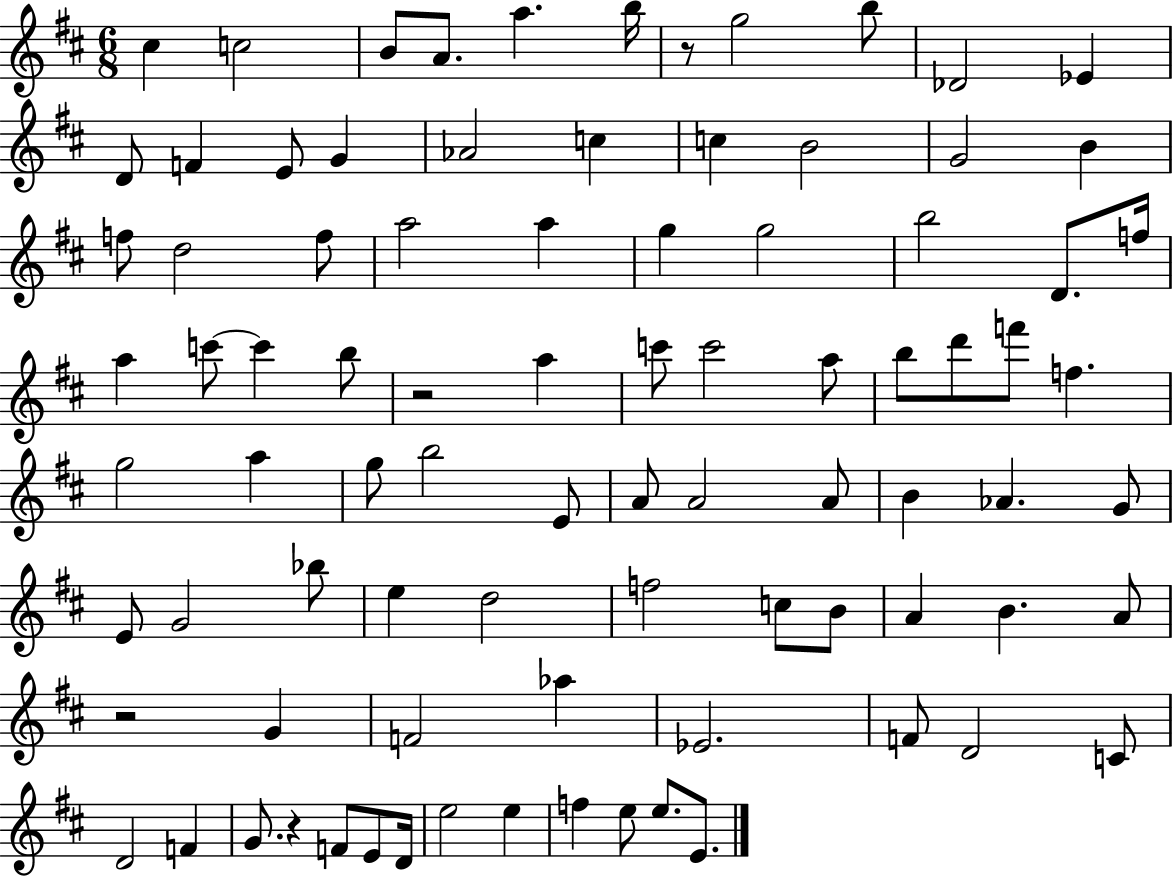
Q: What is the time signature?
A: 6/8